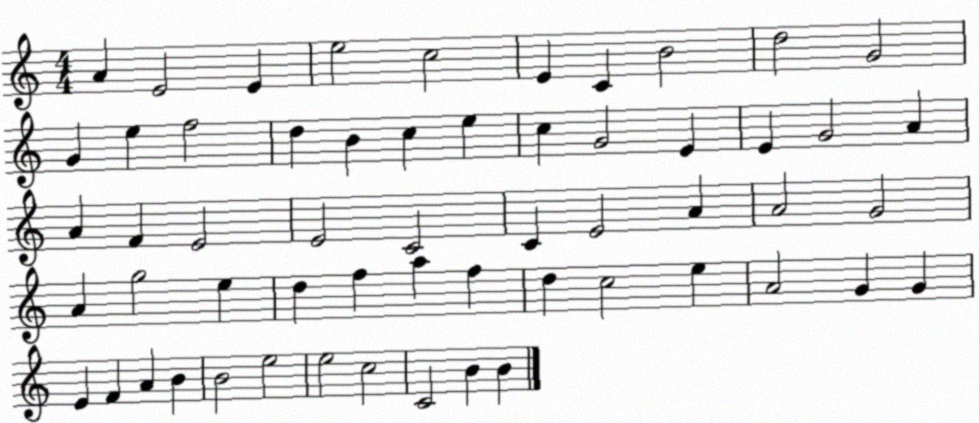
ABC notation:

X:1
T:
M:4/4
L:1/8
K:C
A2 E4 E2 | e4 c4 | E2 C2 B4 | d4 G4 |
G2 e2 f4 | d2 B2 c2 e2 | c2 G4 E2 | E2 G4 A2 |
A2 F2 E4 | E4 C4 | C2 E4 A2 | A4 G4 |
A2 g4 e2 | d2 f2 a2 f2 | d2 c4 e2 | A4 G2 G2 |
E2 F2 A2 B2 | B4 e4 | e4 c4 | C4 B2 B2 |]